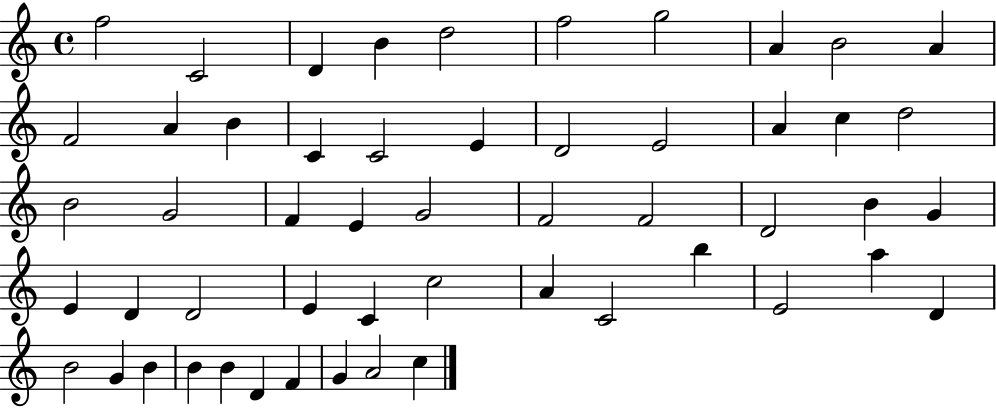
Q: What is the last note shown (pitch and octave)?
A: C5